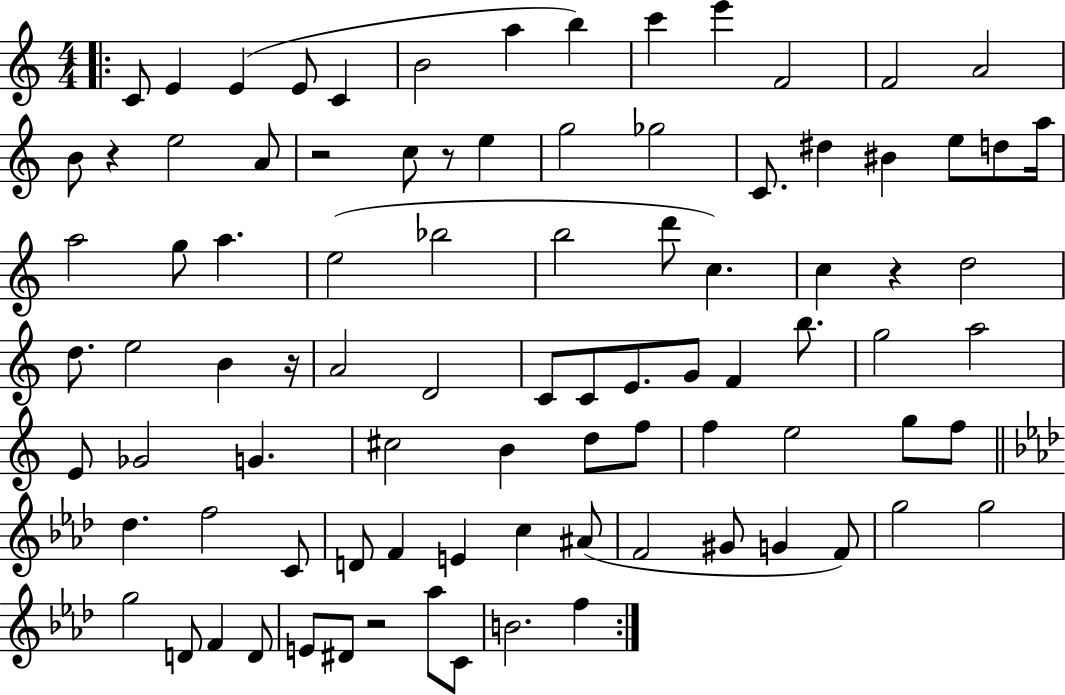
C4/e E4/q E4/q E4/e C4/q B4/h A5/q B5/q C6/q E6/q F4/h F4/h A4/h B4/e R/q E5/h A4/e R/h C5/e R/e E5/q G5/h Gb5/h C4/e. D#5/q B#4/q E5/e D5/e A5/s A5/h G5/e A5/q. E5/h Bb5/h B5/h D6/e C5/q. C5/q R/q D5/h D5/e. E5/h B4/q R/s A4/h D4/h C4/e C4/e E4/e. G4/e F4/q B5/e. G5/h A5/h E4/e Gb4/h G4/q. C#5/h B4/q D5/e F5/e F5/q E5/h G5/e F5/e Db5/q. F5/h C4/e D4/e F4/q E4/q C5/q A#4/e F4/h G#4/e G4/q F4/e G5/h G5/h G5/h D4/e F4/q D4/e E4/e D#4/e R/h Ab5/e C4/e B4/h. F5/q